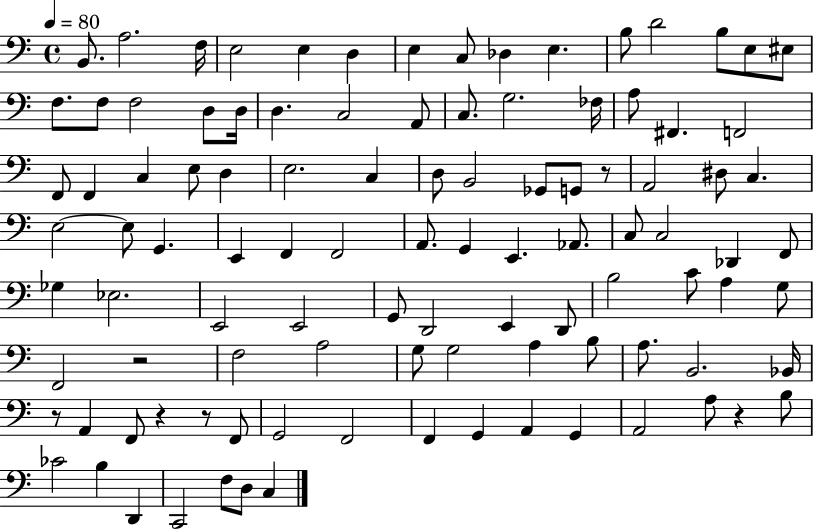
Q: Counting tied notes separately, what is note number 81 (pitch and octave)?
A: F2